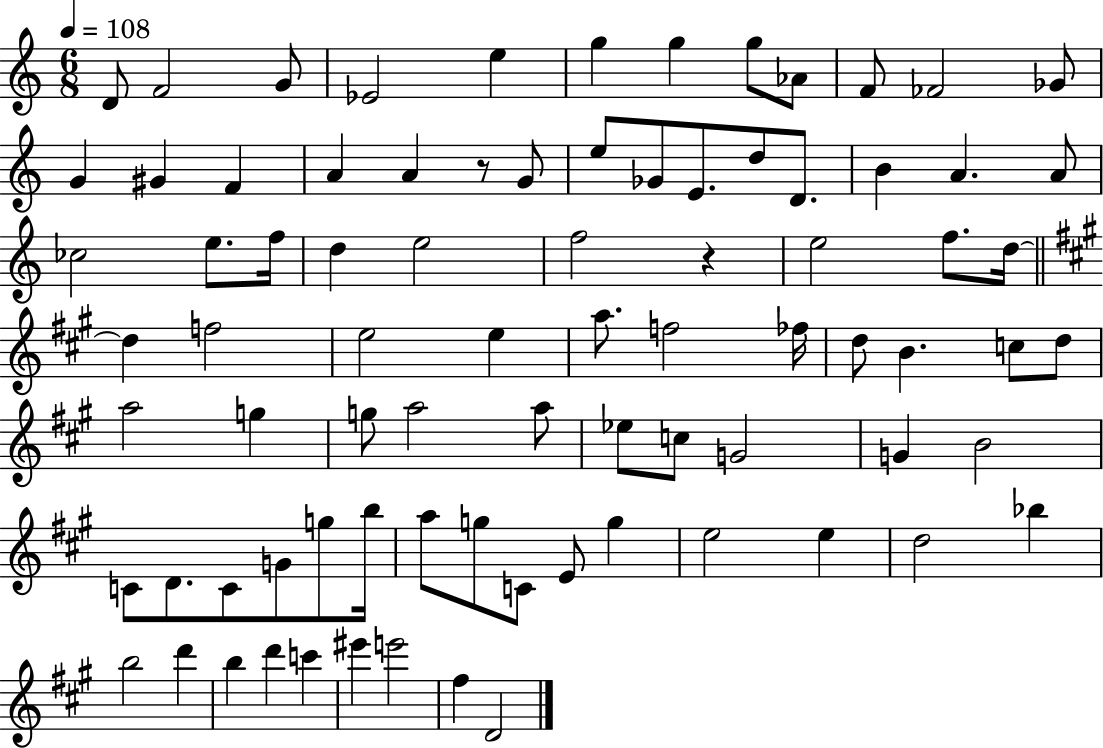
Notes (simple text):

D4/e F4/h G4/e Eb4/h E5/q G5/q G5/q G5/e Ab4/e F4/e Fb4/h Gb4/e G4/q G#4/q F4/q A4/q A4/q R/e G4/e E5/e Gb4/e E4/e. D5/e D4/e. B4/q A4/q. A4/e Cb5/h E5/e. F5/s D5/q E5/h F5/h R/q E5/h F5/e. D5/s D5/q F5/h E5/h E5/q A5/e. F5/h Fb5/s D5/e B4/q. C5/e D5/e A5/h G5/q G5/e A5/h A5/e Eb5/e C5/e G4/h G4/q B4/h C4/e D4/e. C4/e G4/e G5/e B5/s A5/e G5/e C4/e E4/e G5/q E5/h E5/q D5/h Bb5/q B5/h D6/q B5/q D6/q C6/q E#6/q E6/h F#5/q D4/h